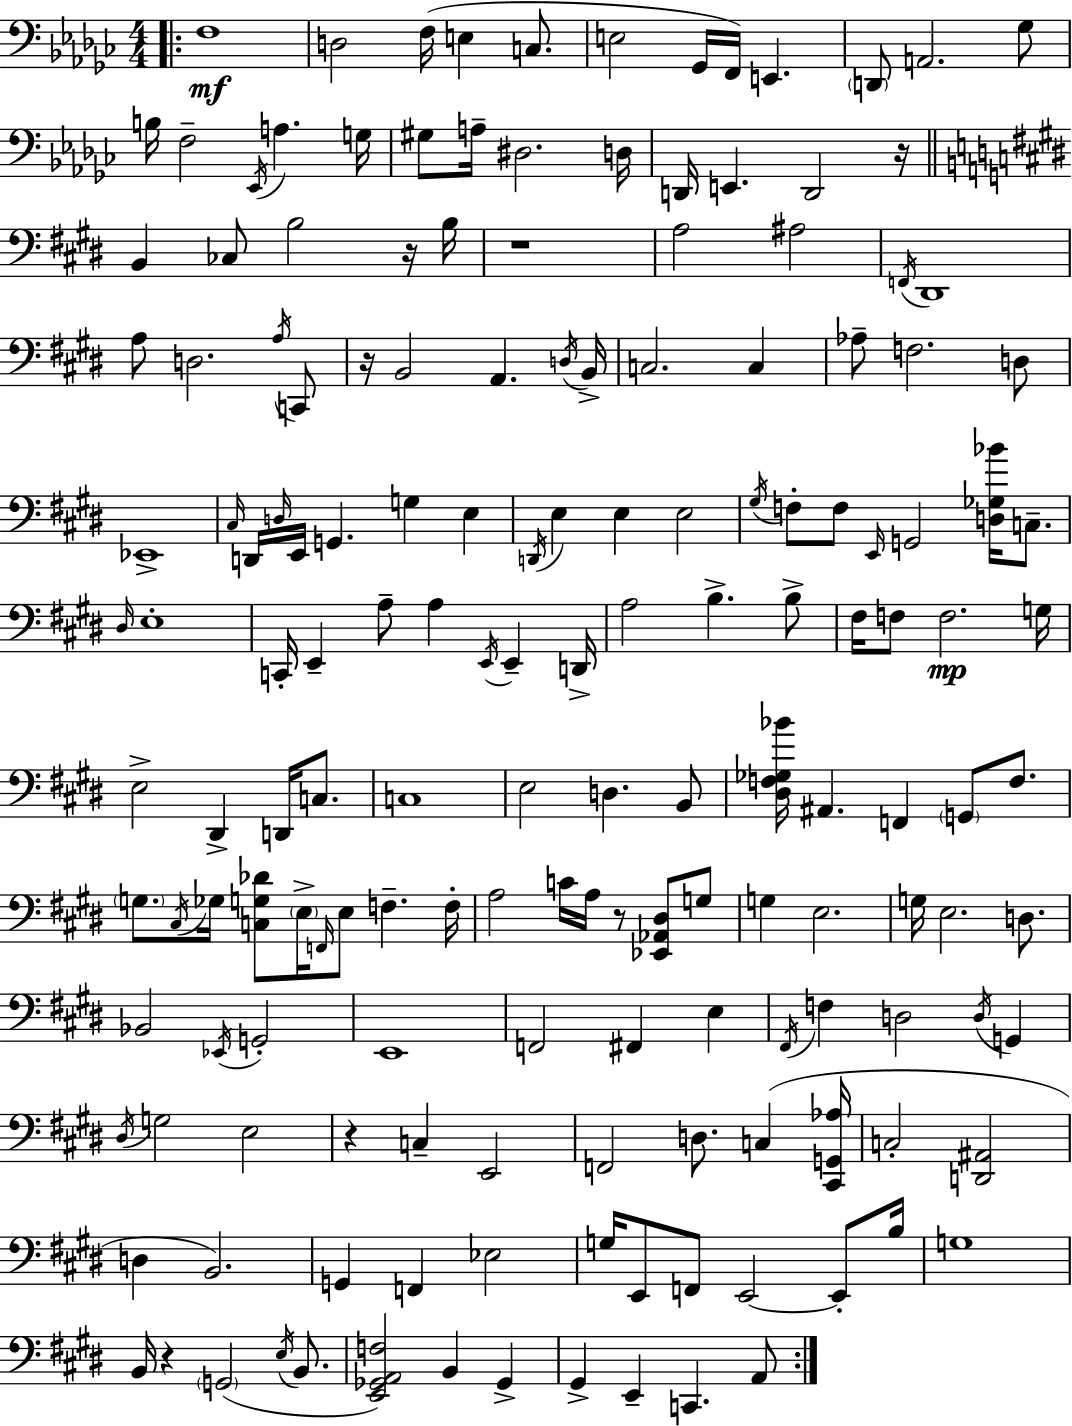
F3/w D3/h F3/s E3/q C3/e. E3/h Gb2/s F2/s E2/q. D2/e A2/h. Gb3/e B3/s F3/h {Eb2/s} A3/q. G3/s G#3/e A3/s D#3/h. D3/s D2/s E2/q. D2/h R/s B2/q Cb3/e B3/h R/s B3/s R/w A3/h A#3/h {F2/s} D#2/w A3/e D3/h. {A3/s} C2/e R/s B2/h A2/q. {D3/s} B2/s C3/h. C3/q Ab3/e F3/h. D3/e Eb2/w {C#3/s} D2/s {D3/s} E2/s G2/q. G3/q E3/q {D2/s} E3/q E3/q E3/h {G#3/s} F3/e F3/e {E2/s} G2/h [D3,Gb3,Bb4]/s C3/e. {D#3/s} E3/w C2/s E2/q A3/e A3/q {E2/s} E2/q D2/s A3/h B3/q. B3/e F#3/s F3/e F3/h. G3/s E3/h D#2/q D2/s C3/e. C3/w E3/h D3/q. B2/e [D#3,F3,Gb3,Bb4]/s A#2/q. F2/q G2/e F3/e. G3/e. {C#3/s} Gb3/s [C3,G3,Db4]/e E3/s {F2/s} E3/e F3/q. F3/s A3/h C4/s A3/s R/e [Eb2,Ab2,D#3]/e G3/e G3/q E3/h. G3/s E3/h. D3/e. Bb2/h {Eb2/s} G2/h E2/w F2/h F#2/q E3/q {F#2/s} F3/q D3/h {D3/s} G2/q {D#3/s} G3/h E3/h R/q C3/q E2/h F2/h D3/e. C3/q [C#2,G2,Ab3]/s C3/h [D2,A#2]/h D3/q B2/h. G2/q F2/q Eb3/h G3/s E2/e F2/e E2/h E2/e B3/s G3/w B2/s R/q G2/h {E3/s} B2/e. [E2,Gb2,A2,F3]/h B2/q Gb2/q G#2/q E2/q C2/q. A2/e